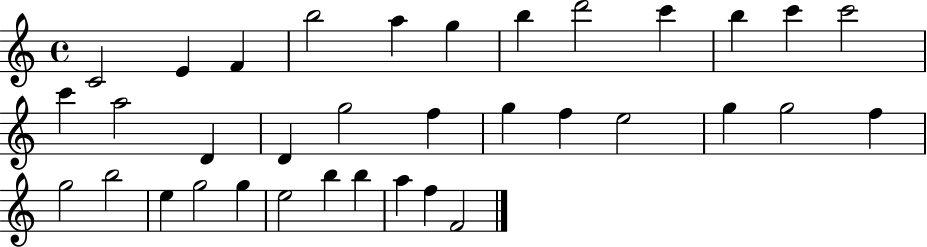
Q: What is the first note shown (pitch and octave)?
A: C4